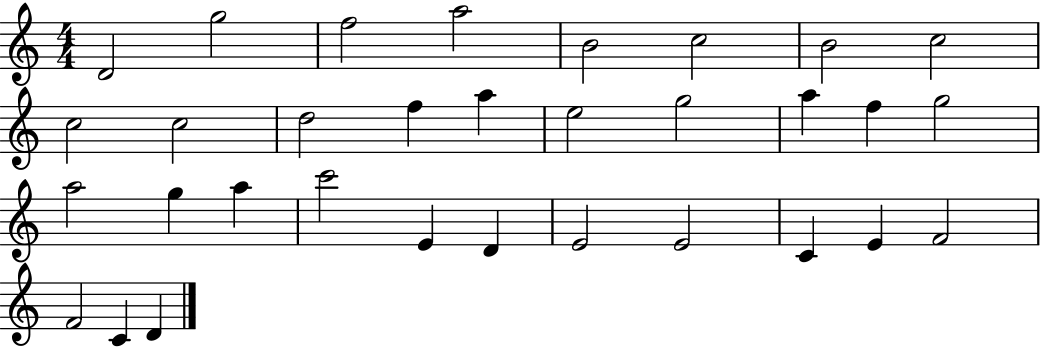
{
  \clef treble
  \numericTimeSignature
  \time 4/4
  \key c \major
  d'2 g''2 | f''2 a''2 | b'2 c''2 | b'2 c''2 | \break c''2 c''2 | d''2 f''4 a''4 | e''2 g''2 | a''4 f''4 g''2 | \break a''2 g''4 a''4 | c'''2 e'4 d'4 | e'2 e'2 | c'4 e'4 f'2 | \break f'2 c'4 d'4 | \bar "|."
}